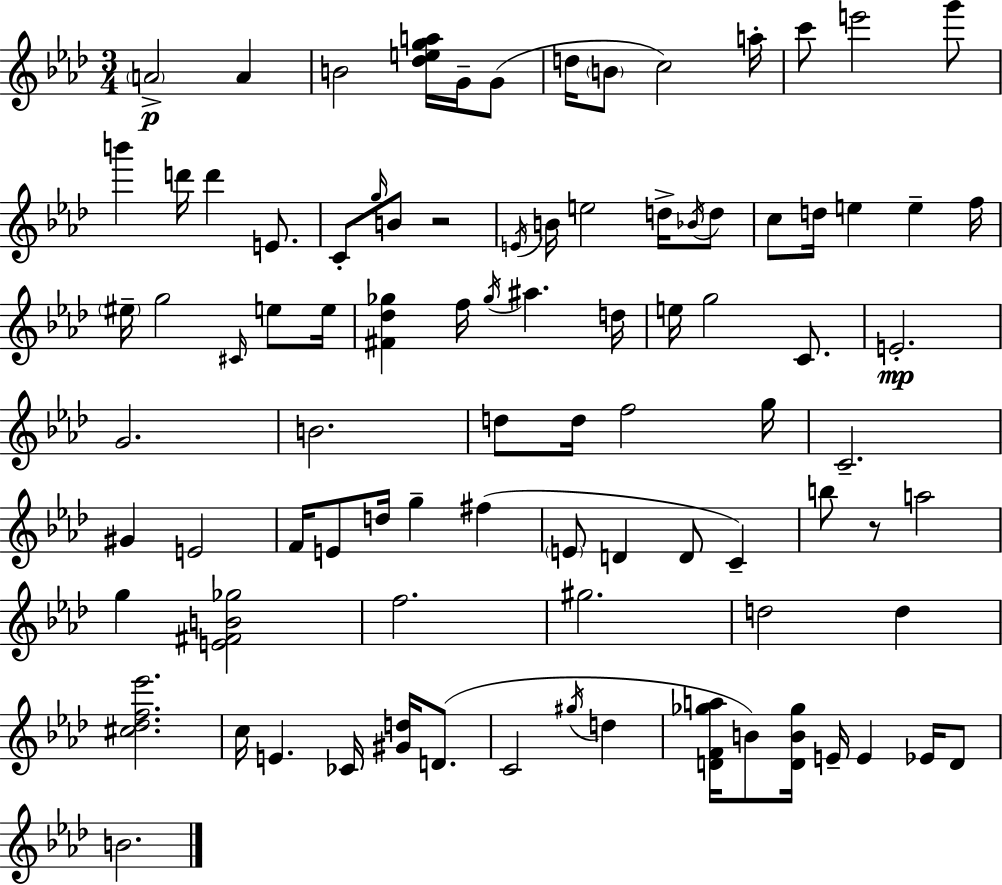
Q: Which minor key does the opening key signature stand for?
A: F minor